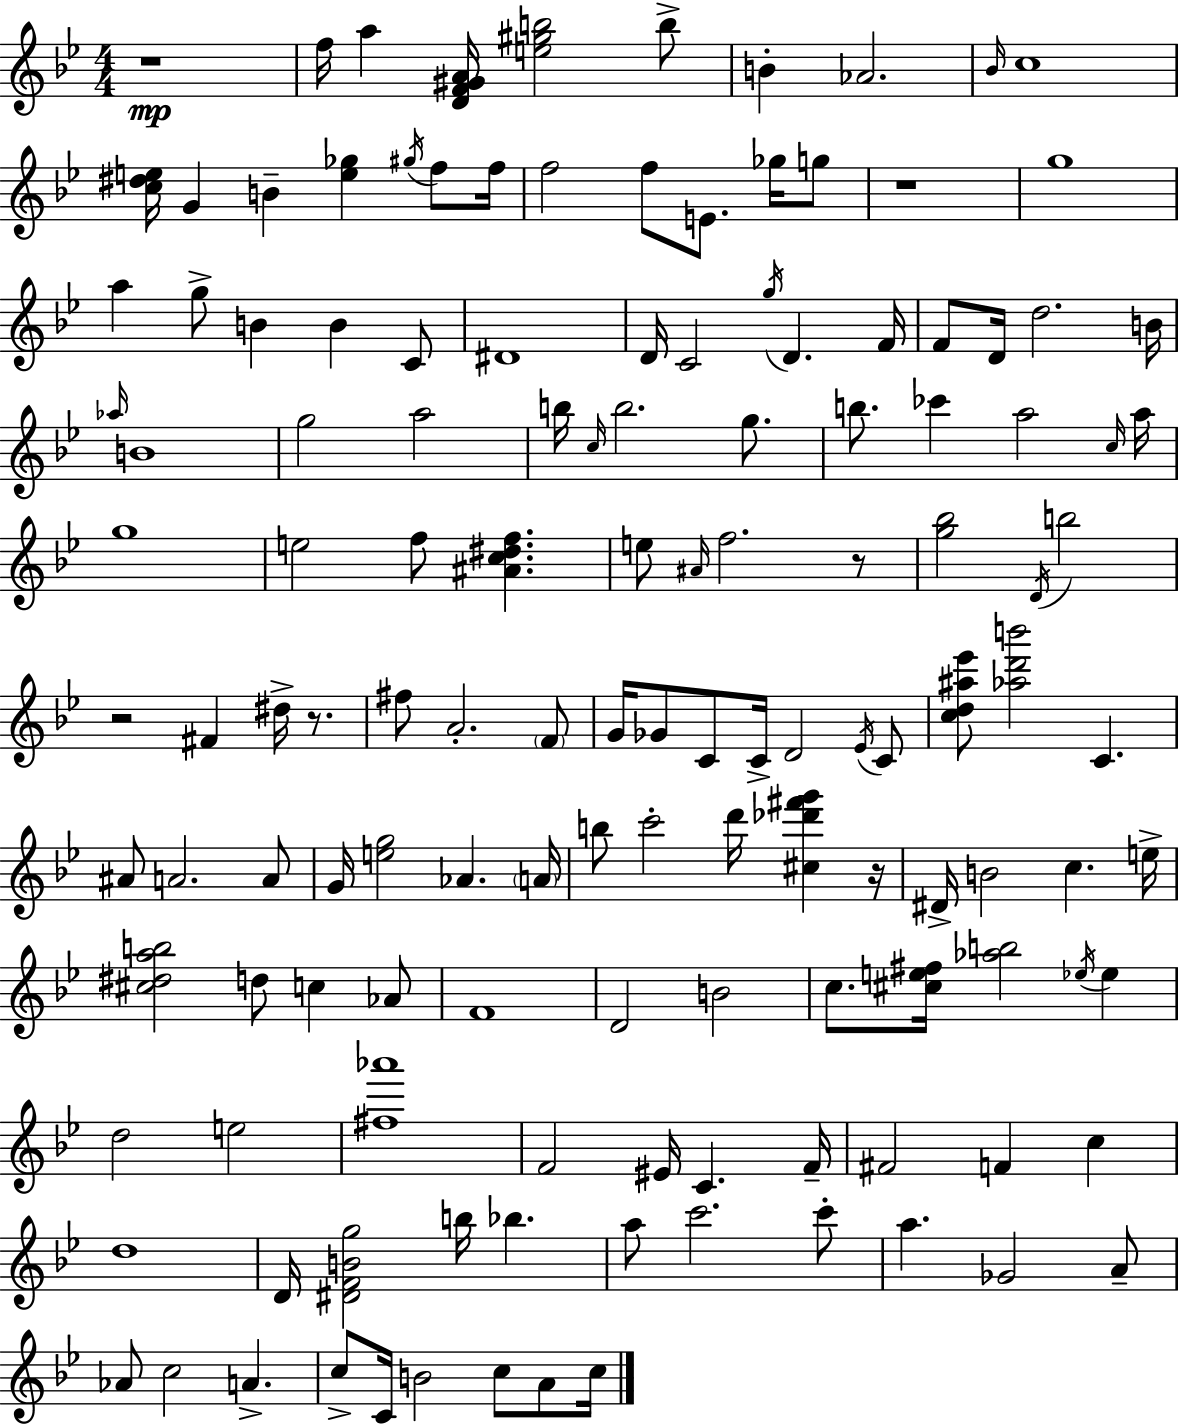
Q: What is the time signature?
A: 4/4